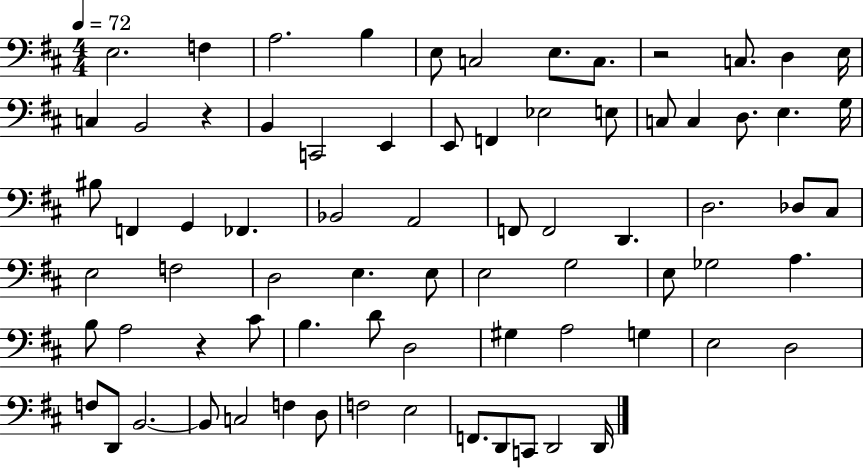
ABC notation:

X:1
T:
M:4/4
L:1/8
Q:1/4=72
K:D clef=bass
E,6 =F,2 | A,6 B,2 | E, =C,4 E,3/2 =C,3/2 | z4 =C,3/2 D,2 E,/2 |
=C,2 B,,4 z2 | B,,2 =C,,4 E,,2 | E,, =F,,2 _E,4 =E, | =C, =C,2 D,3/2 E,3 G,/2 |
^B, =F,,2 G,,2 _F,,3 | _B,,4 A,,4 | =F,, =F,,4 D,,3 | D,6 _D, C, |
E,4 =F,4 | D,4 E,3 E, | E,4 G,4 | E, _G,4 A,3 |
B, A,4 z2 C | B,3 D D,4 | ^G,2 A,4 =G,2 | E,4 D,4 |
=F, D,, B,,6- | B,, =C,4 =F,2 D, | =F,4 E,4 | =F,,3/2 D,, =C,, D,,4 D,,/2 |]